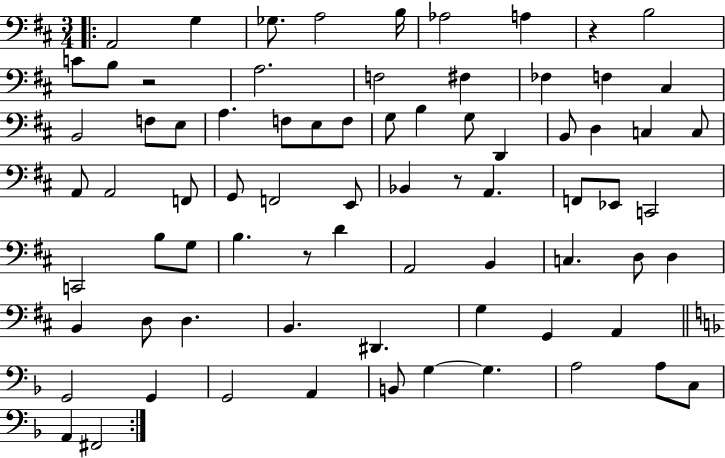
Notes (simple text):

A2/h G3/q Gb3/e. A3/h B3/s Ab3/h A3/q R/q B3/h C4/e B3/e R/h A3/h. F3/h F#3/q Fb3/q F3/q C#3/q B2/h F3/e E3/e A3/q. F3/e E3/e F3/e G3/e B3/q G3/e D2/q B2/e D3/q C3/q C3/e A2/e A2/h F2/e G2/e F2/h E2/e Bb2/q R/e A2/q. F2/e Eb2/e C2/h C2/h B3/e G3/e B3/q. R/e D4/q A2/h B2/q C3/q. D3/e D3/q B2/q D3/e D3/q. B2/q. D#2/q. G3/q G2/q A2/q G2/h G2/q G2/h A2/q B2/e G3/q G3/q. A3/h A3/e C3/e A2/q F#2/h